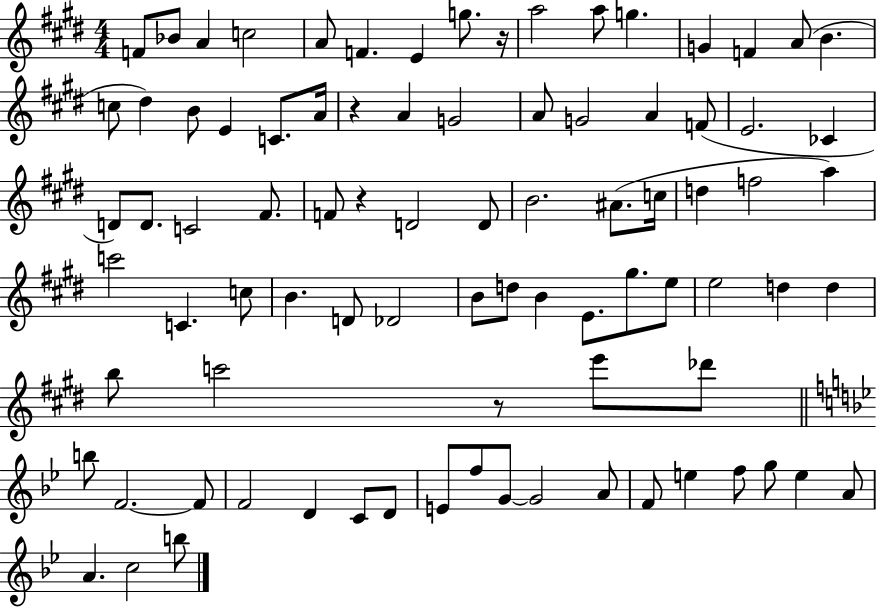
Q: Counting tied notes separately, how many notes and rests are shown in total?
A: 86